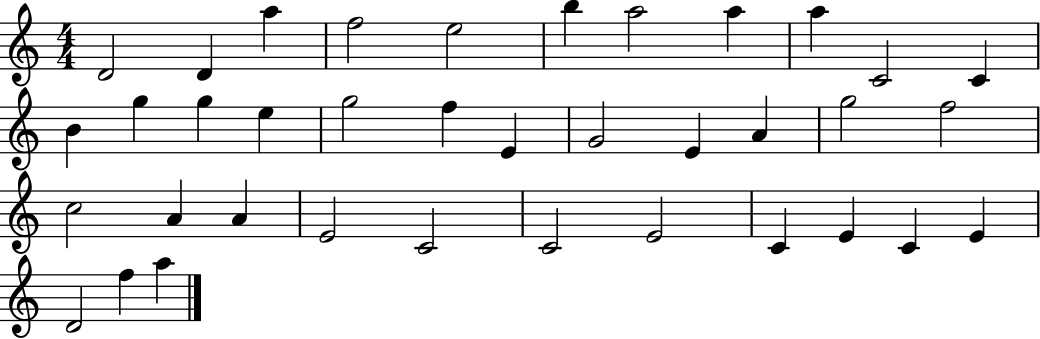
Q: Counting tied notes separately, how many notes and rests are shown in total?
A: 37